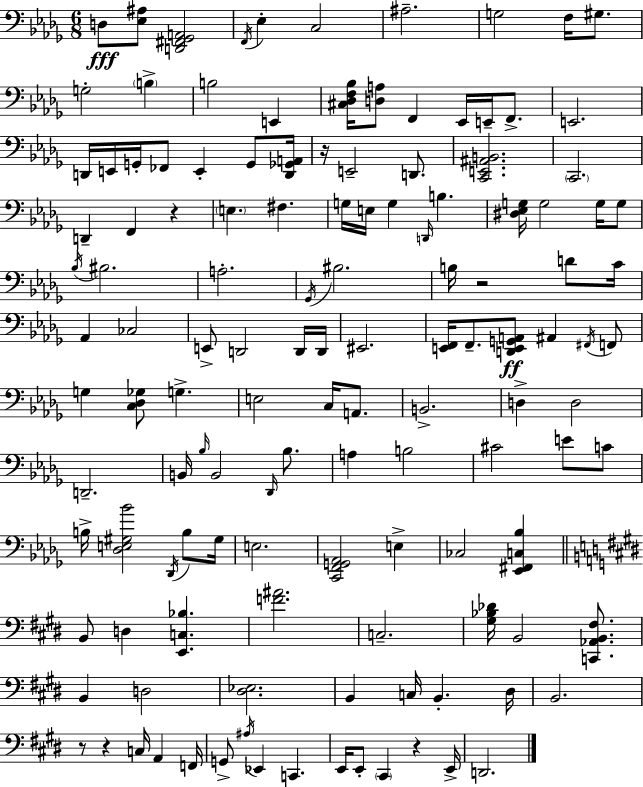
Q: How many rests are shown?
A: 6